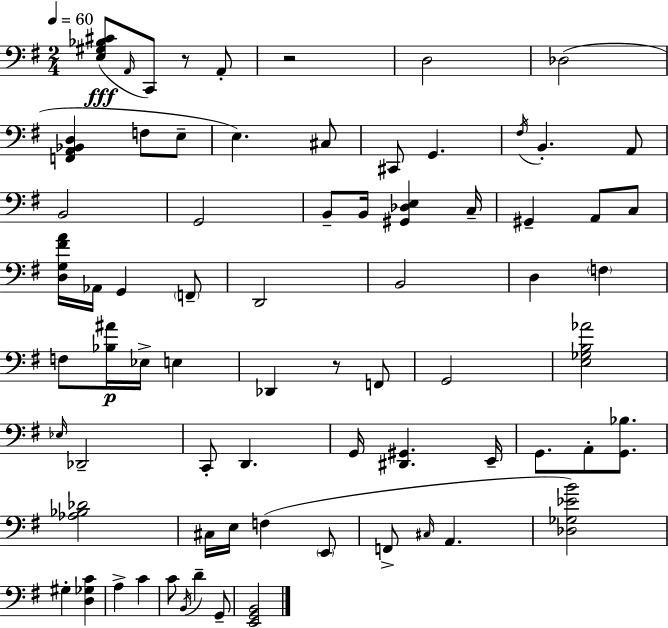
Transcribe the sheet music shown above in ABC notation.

X:1
T:
M:2/4
L:1/8
Q:1/4=60
K:G clef=bass
(!fff![E,^G,_B,^C] {A,,/2} =C,,) z .A,, | z4 | D,4 | (_D,4 |
[=F,,A,,_B,,D,]2 =F, !tenuto!E, | E,3) ^C, | ^C,, G,,3 | {/F,/2} .B,,3 A,, |
B,,4 | G,,4 | !tenuto!B,, B,,/2 [^G,,_D,E,]2 !tenuto!C,/2 | !tenuto!^G,,2 A,, C, |
[D,G,FA]/2 _A,,/2 G,,2 !tenuto!=F,, | D,,4 | B,,4 | D,2 =F,2 |
=F, !p![_B,^A]/2 !accent!_E,/2 =E,2 | _D,,2 z =F,, | G,,4 | [E,_G,B,_A]4 |
{_E,/2} !tenuto!_D,,4 | .C,, D,,3 | G,,/2 [^D,,^G,,]3 !tenuto!E,,/2 | G,,3/2 .A,, [G,,_B,]3/2 |
[_A,_B,_D]4 | ^C,/2 E,/2 (=F,2 E,, | !accent!=F,, {^C,/2} A,,3 | [_D,_G,_EB]4) |
.^G,2 [D,_G,C]2 | !accent!A,2 C2 | C {/B,,/2} !tenuto!D2 !tenuto!G,, | [E,,G,,B,,]4 |]